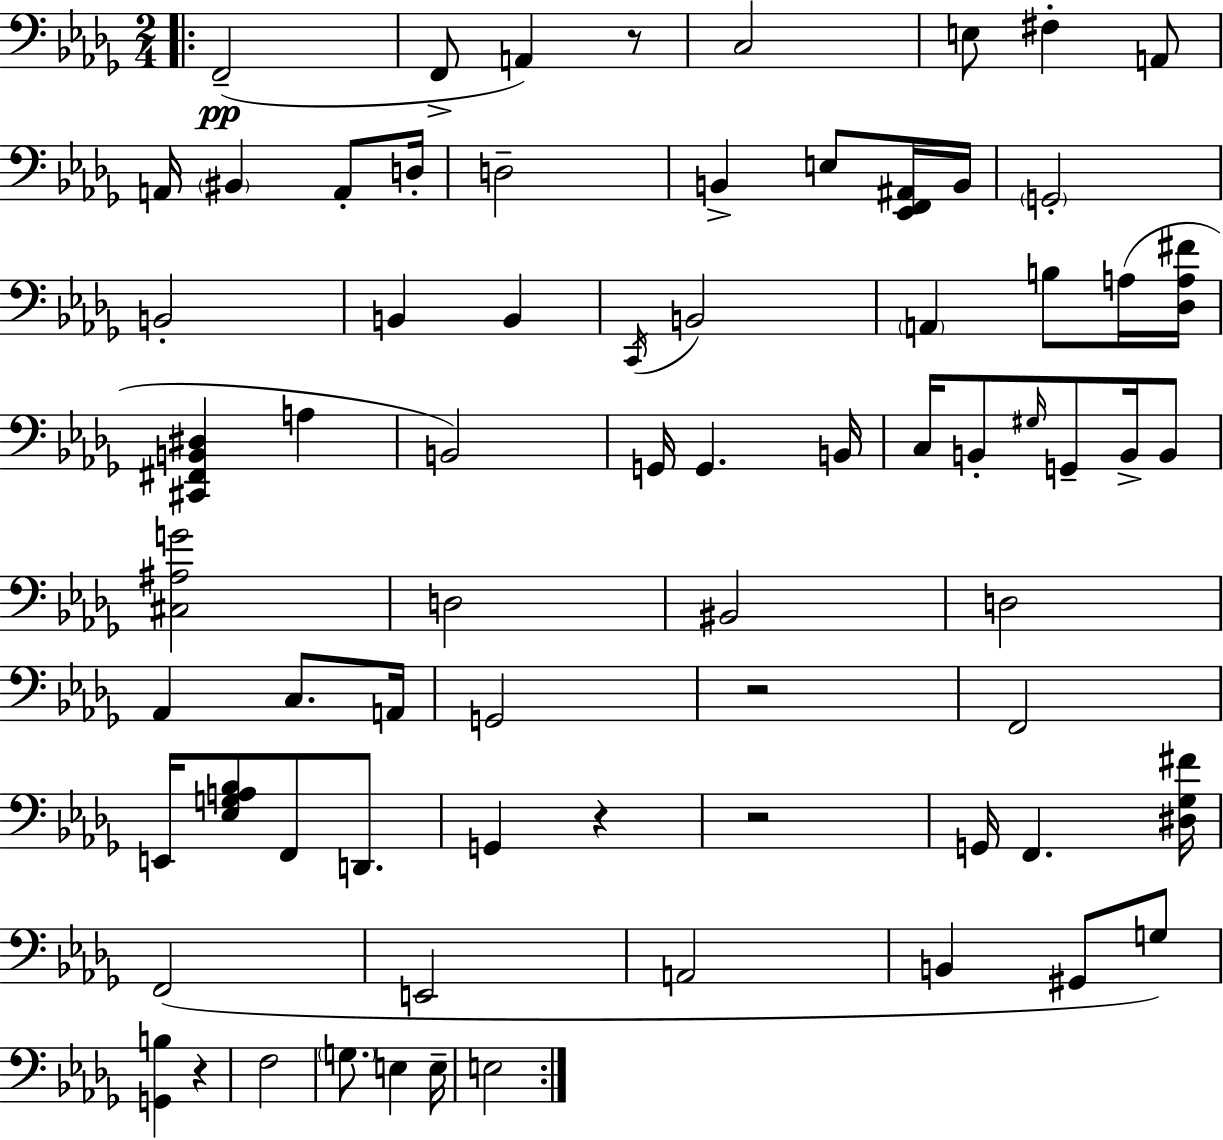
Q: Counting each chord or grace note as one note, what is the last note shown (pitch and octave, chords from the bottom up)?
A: E3